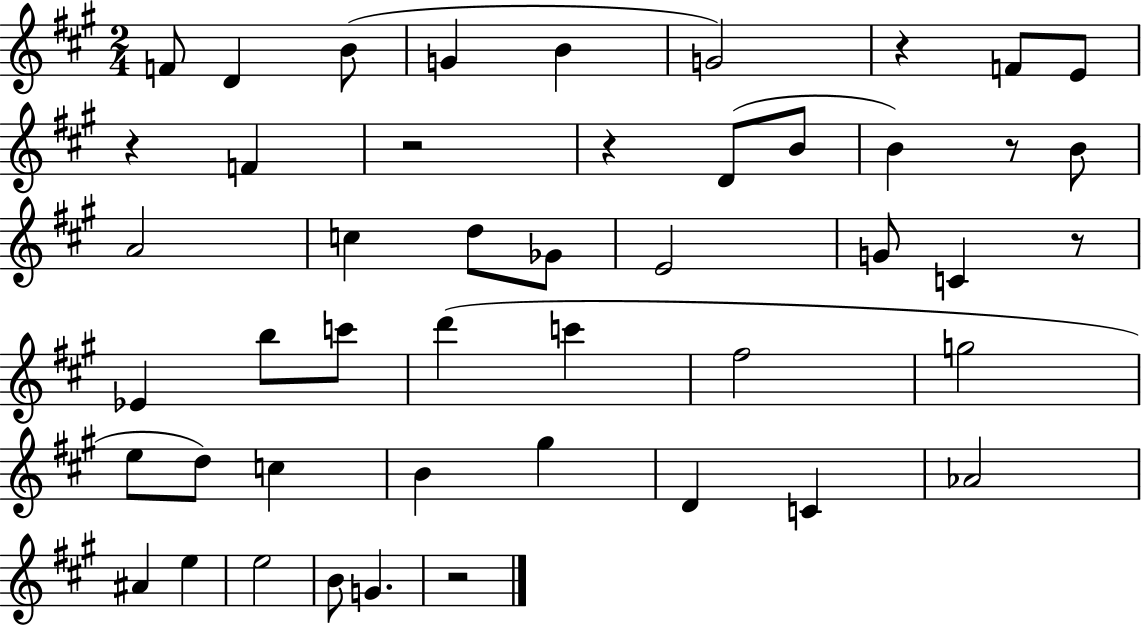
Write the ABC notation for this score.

X:1
T:
M:2/4
L:1/8
K:A
=F D2 (B | =G2 B2 | =G4) | z2 =F E |
z2 =F2 | z4 | z2 (D B | B2) z B |
A4 | =c2 d _G | E4 | =G =C2 z |
_E2 b =c' | (d'2 =c'2 | f4 | =g4 |
e d) =c2 | B2 g2 | D2 =C2 | _A4 |
^A2 e2 | e4 | B =G3 | z4 |]